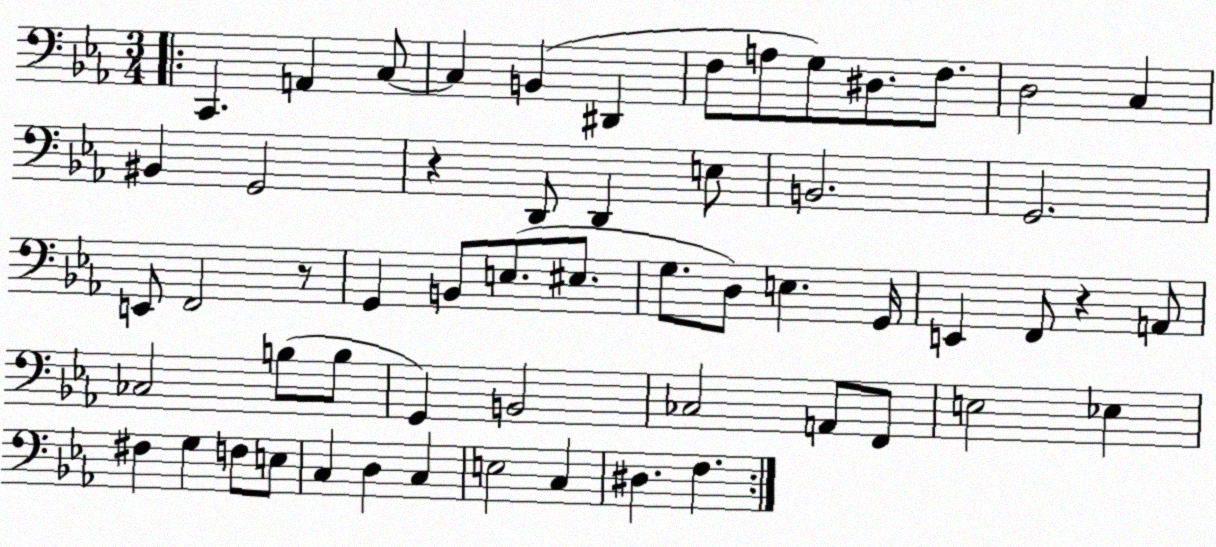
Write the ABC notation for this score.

X:1
T:
M:3/4
L:1/8
K:Eb clef=bass
|: C,,3 =A,,2 C,- | C,2 (=B,,2 ^D,,2 | F, =A, G,) ^D,3/2 F,3/2 | D,4 C,2 |
^B,,2 G,,4 | z2 D,, D,,2 =E, | =B,,6 | G,,6 |
=E,, F,,4 z | G,,2 =B,, (=E,3/2 ^E,3/2 | G,3/2 D,) =E,3 G,,/2 | =E,,2 F,, z2 =A,, |
_C,4 (=B, =B, | G,,2) =B,,4 | _C,4 =A,, F,, | =E,4 _E,2 |
^F,2 G,2 =F, =E, | C,2 D,2 C,2 | =E,4 C,2 | ^D,3 F,3 :|